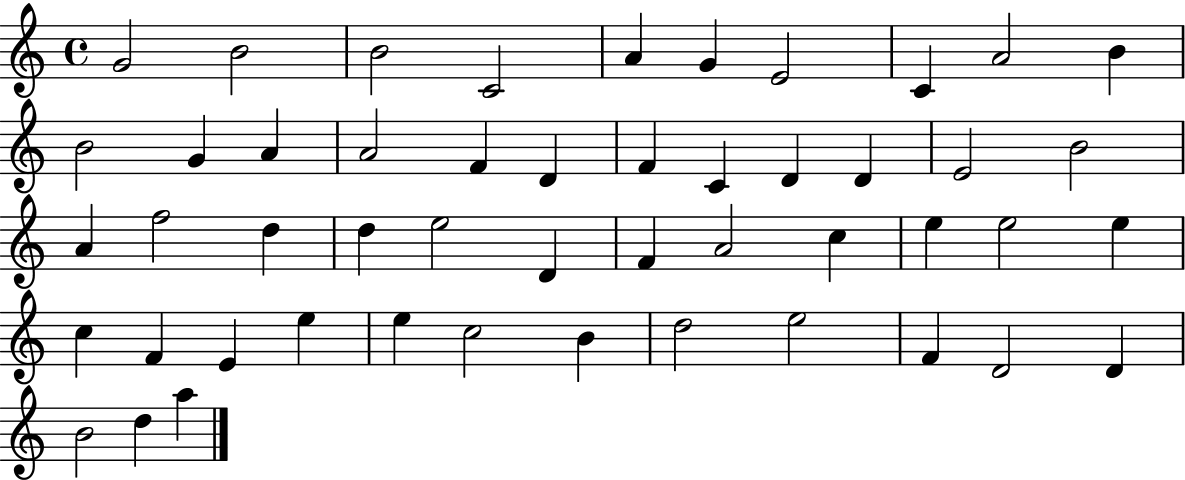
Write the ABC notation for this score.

X:1
T:
M:C
L:1/8
K:C
G4 B4 | B4 C4 | A2 G2 E4 | C2 A4 B2 |
B4 G2 A2 | A4 F2 D2 | F2 C2 D2 D2 | E4 B4 |
A2 f4 d2 | d2 e4 D2 | F2 A4 c2 | e2 e4 e2 |
c2 F2 E2 e2 | e2 c4 B2 | d4 e4 | F2 D4 D2 |
B4 d2 a2 |]